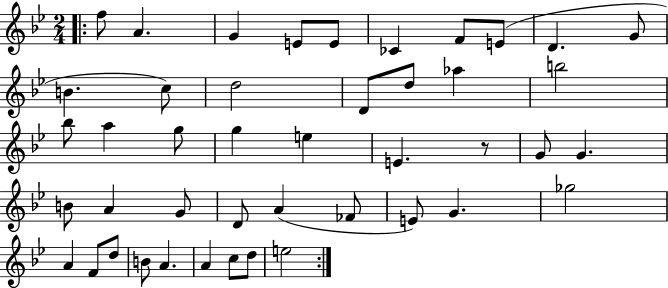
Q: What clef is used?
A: treble